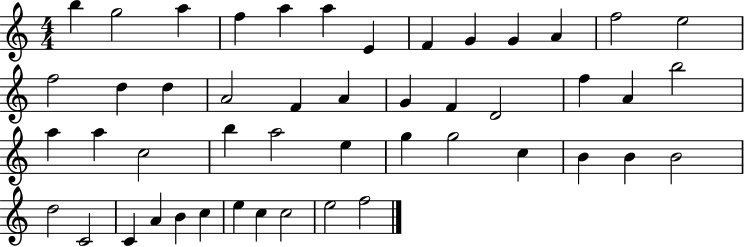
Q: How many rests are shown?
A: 0